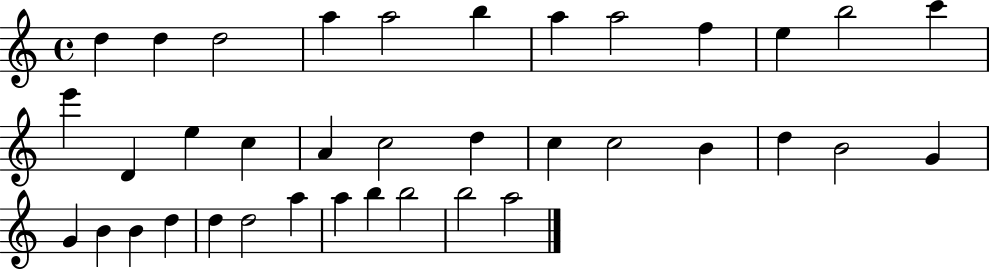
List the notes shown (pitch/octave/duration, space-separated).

D5/q D5/q D5/h A5/q A5/h B5/q A5/q A5/h F5/q E5/q B5/h C6/q E6/q D4/q E5/q C5/q A4/q C5/h D5/q C5/q C5/h B4/q D5/q B4/h G4/q G4/q B4/q B4/q D5/q D5/q D5/h A5/q A5/q B5/q B5/h B5/h A5/h